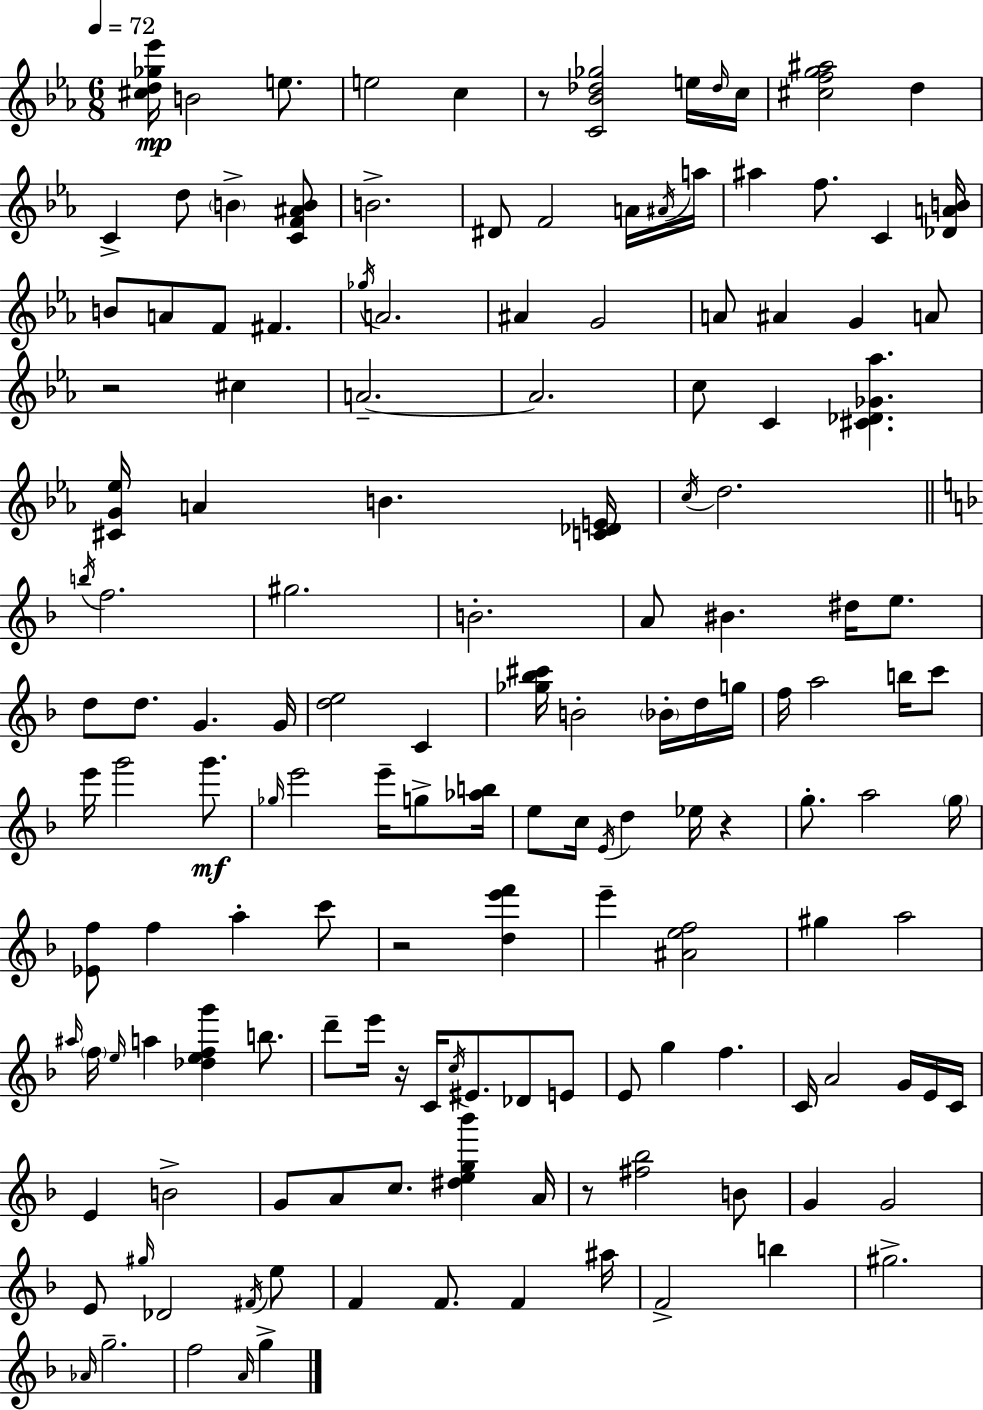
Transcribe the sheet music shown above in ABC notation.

X:1
T:
M:6/8
L:1/8
Q:1/4=72
K:Cm
!mp![^cd_ge']/2 =B4 =e3/2 | =e4 c2 | z [CB_d_g]4 =e/2 {_d/2} c/2 | [^cfg^a]4 d2 |
!accent!C2 d !accent!=B2 [CF^A=B] | !accent!=B6 | ^D F4 =A/2 {/^A/2} =a/2 | ^a2 f3/2 C2 [_D=A=B]/2 |
=B =A F ^F3 | {/_g/2} =A6 | ^A2 G4 | =A ^A2 G2 =A |
z4 ^c2 | !tenuto!=A6- | =A6 | c C2 [^C_D_Ga]3 |
[^CGe]/2 =A2 =B3 [=C_D=E]/2 | {/c/2} d6 ||
K:F
{/=b/2} f6 | ^g6 | .=B6 | A ^B3 ^d/2 e3/2 |
d d3/2 G3 G/2 | [de]4 C2 | [_gb^c']/2 .=B4 ._B/2 d/2 =g/2 | f/2 a4 =b/2 c' |
e'/2 g'4 !mf!g'3/2 | {_g/2} e'4 !tenuto!e'/2 !accent!=g [_a=b]/2 | e c/2 {/E/2} d2 _e/2 z2 | .g3/2 a4 g/2 |
[_Ef] f2 .a2 c' | z4 [de'f']2 | !tenuto!e'2 [^Aef]4 | ^g2 a4 |
{^a/2} f/2 {e/2} =a2 [_defg']2 =b3/2 | !tenuto!d' e'/2 z/2 C/2 {/c/2} ^E3/2 _D =E | E g2 f3 | C/2 A4 G/2 E/2 C/2 |
E2 !accent!=B4 | G A c3/2 [^degb']2 A/2 | z [^fb]4 =B | G2 G4 |
E {^g/2} _D4 {/^F/2} e | F2 F3/2 F2 ^a/2 | !accent!F4 =b2 | !accent!^g6 |
{_A/2} !tenuto!g6 | f4 {A/2} !accent!g2 |]